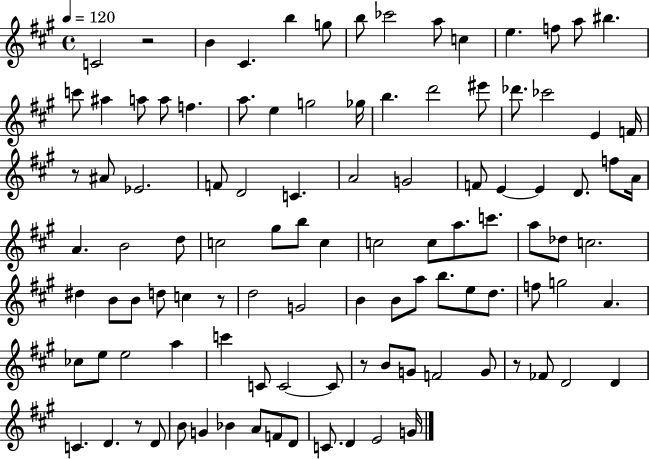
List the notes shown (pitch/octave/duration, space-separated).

C4/h R/h B4/q C#4/q. B5/q G5/e B5/e Cb6/h A5/e C5/q E5/q. F5/e A5/e B#5/q. C6/e A#5/q A5/e A5/e F5/q. A5/e. E5/q G5/h Gb5/s B5/q. D6/h E#6/e Db6/e. Cb6/h E4/q F4/s R/e A#4/e Eb4/h. F4/e D4/h C4/q. A4/h G4/h F4/e E4/q E4/q D4/e. F5/e A4/s A4/q. B4/h D5/e C5/h G#5/e B5/e C5/q C5/h C5/e A5/e. C6/e. A5/e Db5/e C5/h. D#5/q B4/e B4/e D5/e C5/q R/e D5/h G4/h B4/q B4/e A5/e B5/e. E5/e D5/e. F5/e G5/h A4/q. Cb5/e E5/e E5/h A5/q C6/q C4/e C4/h C4/e R/e B4/e G4/e F4/h G4/e R/e Fb4/e D4/h D4/q C4/q. D4/q. R/e D4/e B4/e G4/q Bb4/q A4/e F4/e D4/e C4/e. D4/q E4/h G4/s